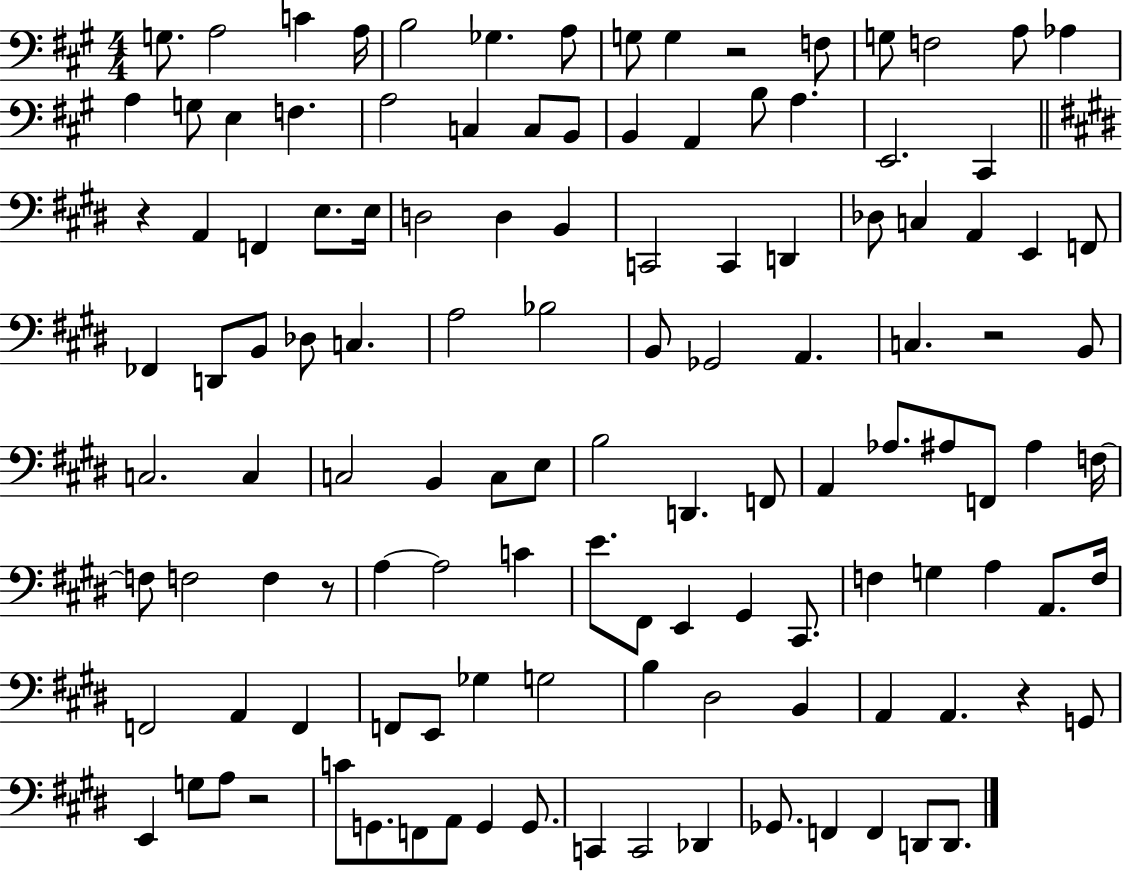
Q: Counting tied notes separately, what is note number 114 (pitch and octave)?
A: F2